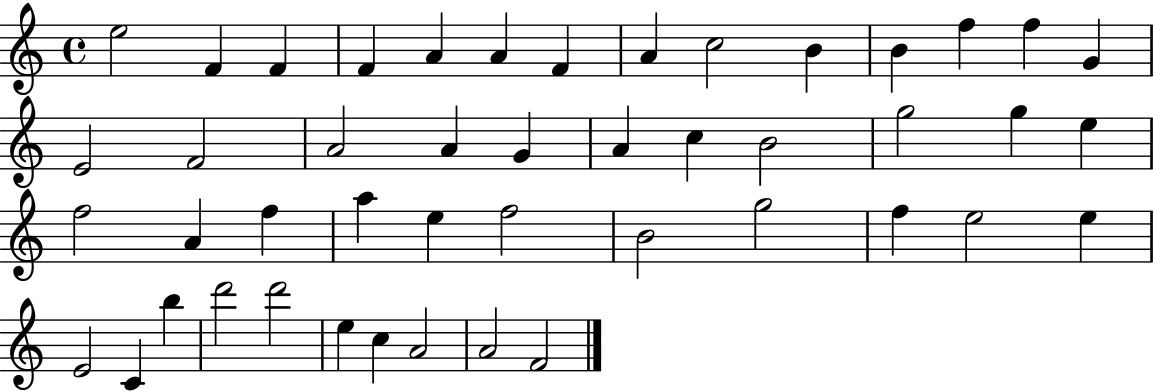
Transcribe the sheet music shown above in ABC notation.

X:1
T:
M:C
L:1/8
K:C
e4 F2 F2 | F2 A2 A2 F2 | A2 c4 B2 | B2 f2 f2 G2 |
E4 F4 | A4 A2 G2 | A2 c2 B4 | g4 g2 e2 |
f4 A2 f2 | a2 e2 f4 | B4 g4 | f2 e4 e2 |
E4 C2 b2 | d'4 d'4 | e2 c2 A4 | A4 F4 |]